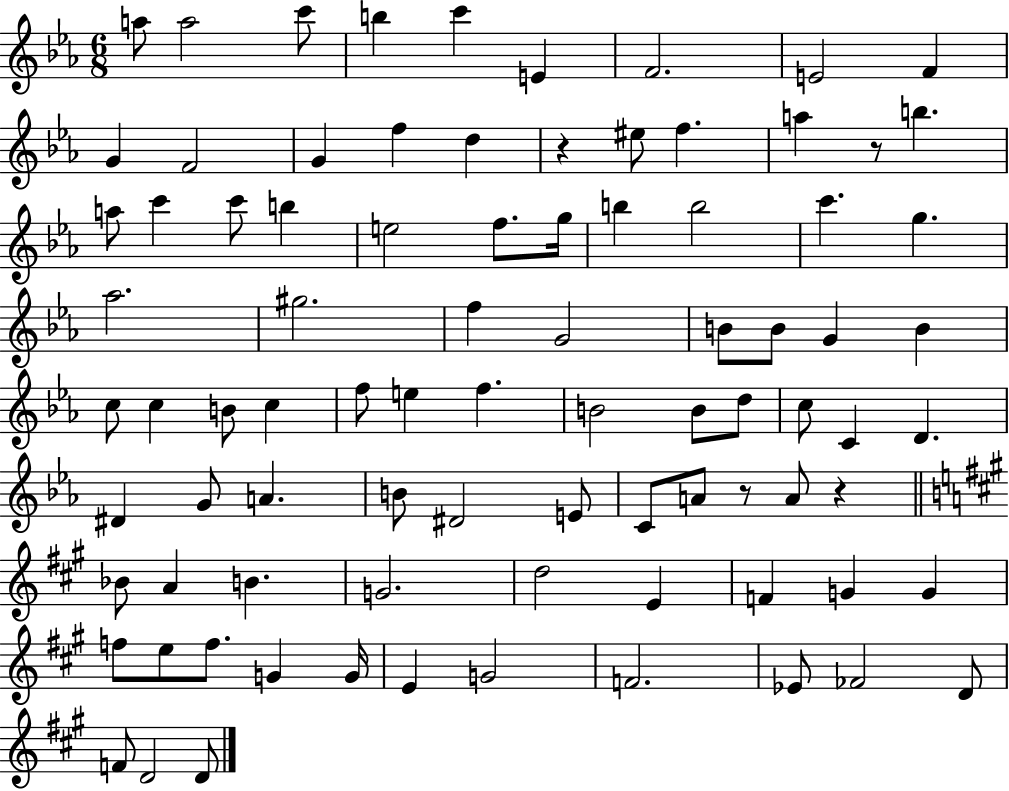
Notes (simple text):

A5/e A5/h C6/e B5/q C6/q E4/q F4/h. E4/h F4/q G4/q F4/h G4/q F5/q D5/q R/q E#5/e F5/q. A5/q R/e B5/q. A5/e C6/q C6/e B5/q E5/h F5/e. G5/s B5/q B5/h C6/q. G5/q. Ab5/h. G#5/h. F5/q G4/h B4/e B4/e G4/q B4/q C5/e C5/q B4/e C5/q F5/e E5/q F5/q. B4/h B4/e D5/e C5/e C4/q D4/q. D#4/q G4/e A4/q. B4/e D#4/h E4/e C4/e A4/e R/e A4/e R/q Bb4/e A4/q B4/q. G4/h. D5/h E4/q F4/q G4/q G4/q F5/e E5/e F5/e. G4/q G4/s E4/q G4/h F4/h. Eb4/e Fb4/h D4/e F4/e D4/h D4/e